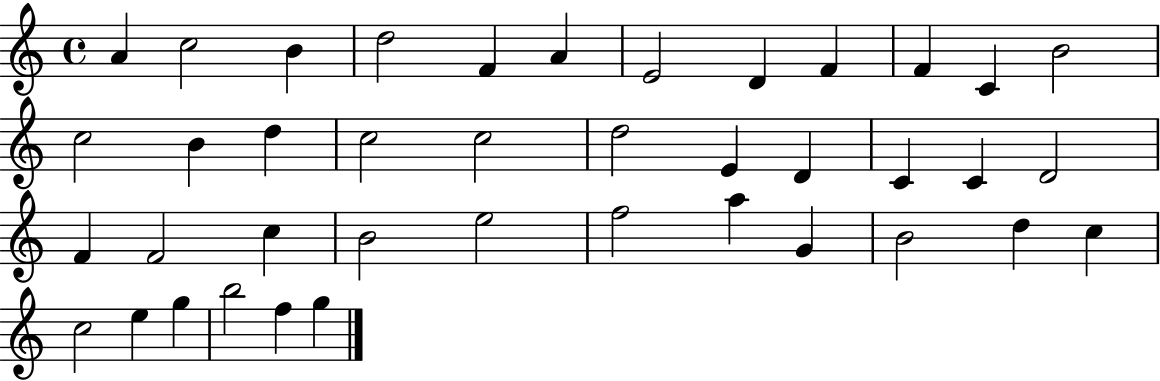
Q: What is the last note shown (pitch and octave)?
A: G5